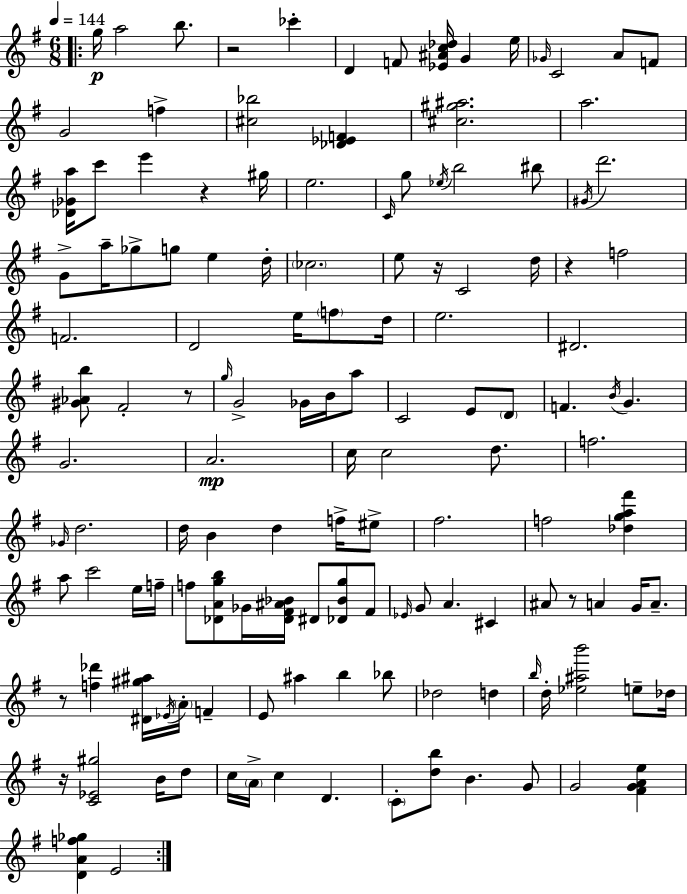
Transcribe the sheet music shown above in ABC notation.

X:1
T:
M:6/8
L:1/8
Q:1/4=144
K:Em
|: !p!g/2 a4 b3/2 | z4 ._c'2 | D2 =F [_E^Ac_d]/2 G2 =e/2 | {_G/2} C4 A =F |
G4 !accent!=f2 | [^c_b]4 [_D_E=F]2 | [^c^g^a]6 | a6 |
[_D_Ga]/2 c' e'2 z2 ^g/2 | e6 | {C/2} g {/_e/2} b4 ^b | {/^G/2} d'6 |
!accent!G !tenuto!a/2 !accent!_g =g e2 .d/2 | _c6 | e z/2 C4 d/2 | z2 =f4 |
=F6 | D4 e/2 =f d/2 | e6 | ^D6 |
[^G_Ab] .F4 z | {g/2} !accent!G4 _G/2 B/2 a | C4 E D | =F3 {/B/2} G3 |
G6 | !mp!A6 | c/2 c4 d3/2 | =f6 |
{_G/2} d6 | d/2 B2 d2 !accent!=f/2 !accent!^e | f6 | =f4 [_dga^f']2 |
a c'4 e/2 !tenuto!=f/2 | =f [_DAgb] _G/2 [_D^F^A_B]/2 ^D [_D_B=g] ^F | {_E/2} G A3 ^C2 | ^A z =A2 G/2 !tenuto!=A3/2 |
z [=f_d']2 [^D^g^a]/2 {/_E/2} .=A/2 !tenuto!=F2 | E ^a2 b2 _b | _d4 =d2 | {b/2} .d/2 [_e^ab']4 !tenuto!=e _d/2 |
z/2 [C_E^g]4 B/2 d | c/2 !accent!A/2 c2 D3 | .C [db] B3 G | G4 [FGAe]2 |
[DA=f_g]2 E4 :|